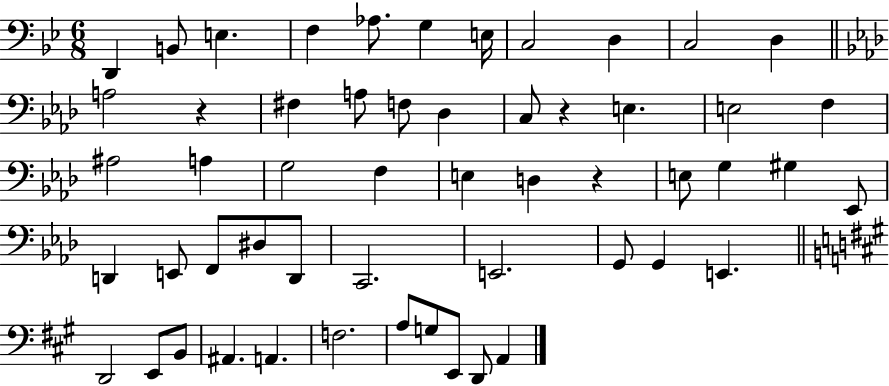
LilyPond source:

{
  \clef bass
  \numericTimeSignature
  \time 6/8
  \key bes \major
  d,4 b,8 e4. | f4 aes8. g4 e16 | c2 d4 | c2 d4 | \break \bar "||" \break \key f \minor a2 r4 | fis4 a8 f8 des4 | c8 r4 e4. | e2 f4 | \break ais2 a4 | g2 f4 | e4 d4 r4 | e8 g4 gis4 ees,8 | \break d,4 e,8 f,8 dis8 d,8 | c,2. | e,2. | g,8 g,4 e,4. | \break \bar "||" \break \key a \major d,2 e,8 b,8 | ais,4. a,4. | f2. | a8 g8 e,8 d,8 a,4 | \break \bar "|."
}